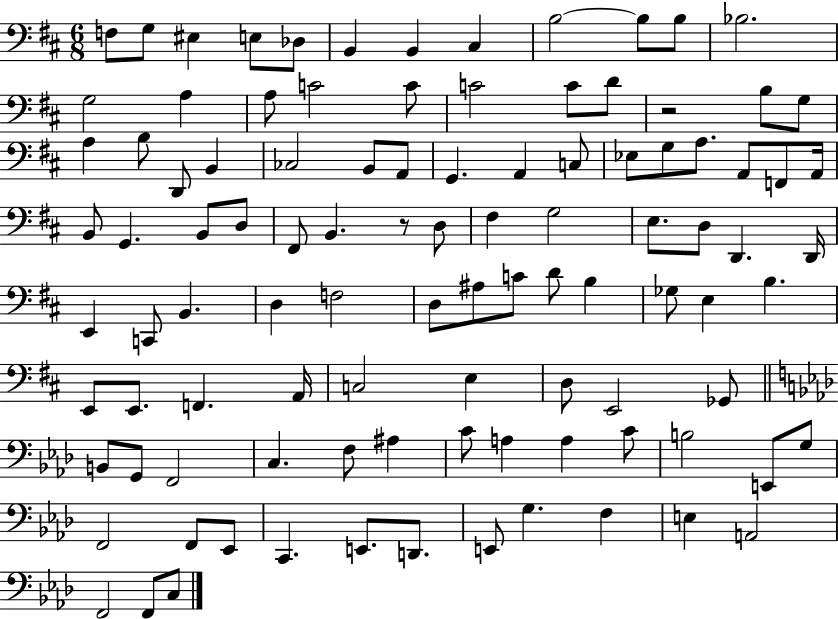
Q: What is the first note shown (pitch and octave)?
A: F3